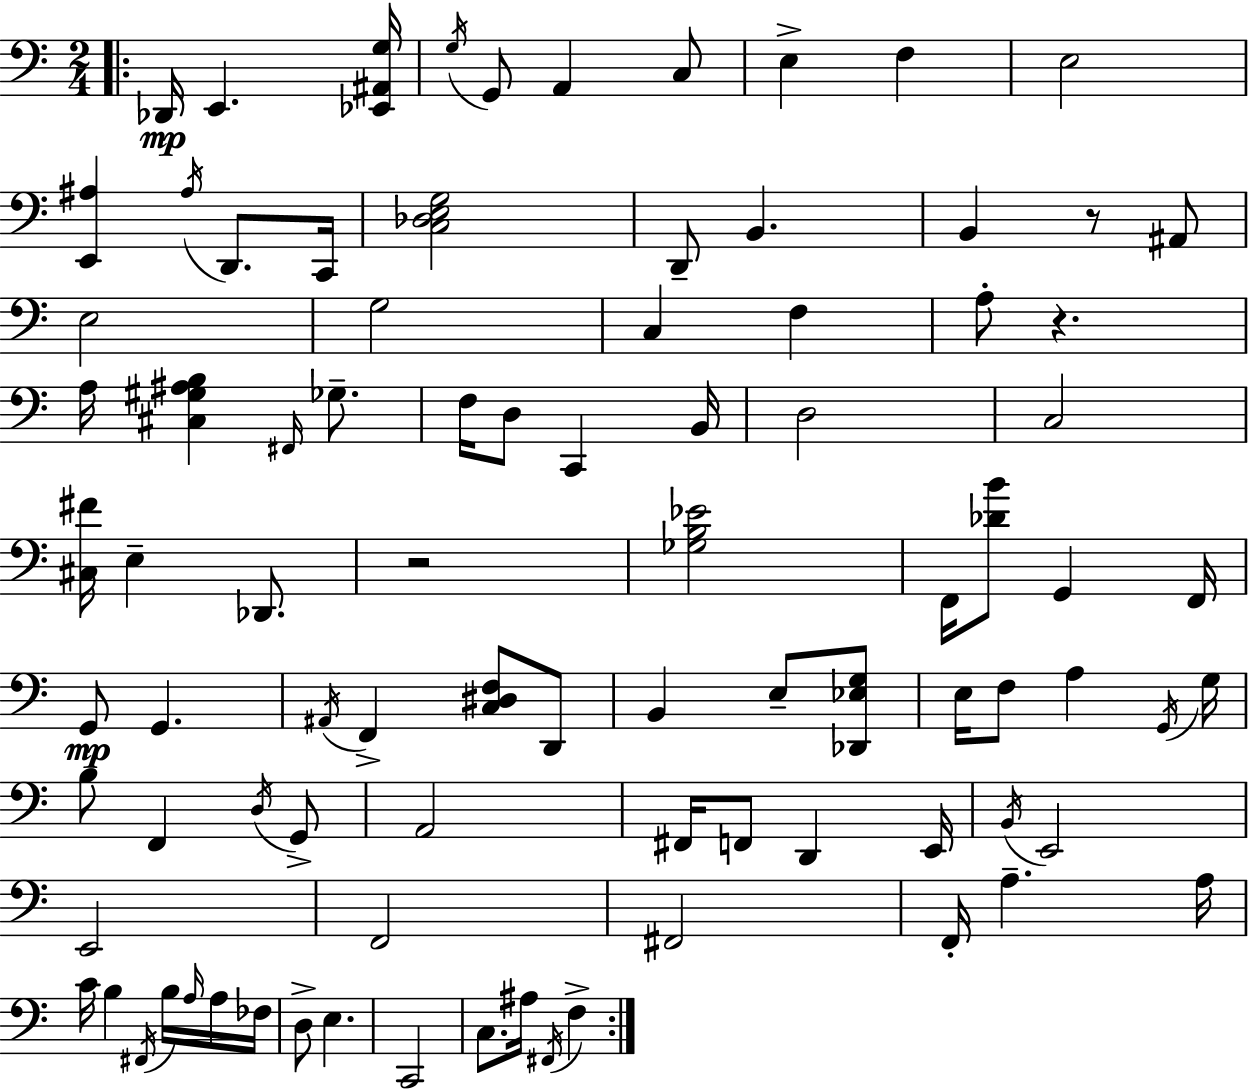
X:1
T:
M:2/4
L:1/8
K:Am clef=bass
|: !mp!_D,,/2 E,,3 [_E,,^A,,G,]/2 | {/G,/2} G,, A,,2 C, | !accent!E,2 F,2 | E,4 |
[E,,^A,]2 {/^A,/2} D,,3/2 C,,/2 | [C,_D,E,G,]4 | !tenuto!D,, B,,3 | B,,2 z ^A,, |
E,4 | G,4 | C,2 F,2 | .A, z3 |
A,/2 [^C,^G,^A,B,]2 {^F,,/2} !tenuto!_G,3/2 | F,/2 D, C,,2 B,,/2 | D,4 | C,4 |
[^C,^F]/2 !tenuto!E,2 _D,,3/2 | z4 | [_G,B,_E]4 | F,,/2 [_DB] G,,2 F,,/2 |
!mp!G,, G,,3 | {/^A,,/2} !accent!F,,2 [C,^D,F,] =D,, | B,,2 !tenuto!E, [_D,,_E,G,] | E,/2 F, A,2 {/G,,/2} G,/2 |
B, F,,2 {/D,/2} !accent!G,, | A,,4 | ^F,,/2 =F,, D,,2 E,,/2 | {/B,,/2} E,,4 |
E,,4 | F,,4 | ^F,,4 | .F,,/2 !tenuto!A,3 A,/2 |
C/2 B,2 {/^F,,/2} B,/2 {A,/2} A,/2 _F,/2 | !accent!D, E,3 | C,,4 | C,3/2 ^A,/2 {/^F,,/2} !accent!=F,2 :|